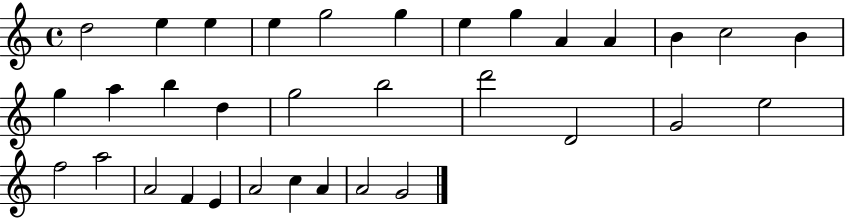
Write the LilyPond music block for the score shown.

{
  \clef treble
  \time 4/4
  \defaultTimeSignature
  \key c \major
  d''2 e''4 e''4 | e''4 g''2 g''4 | e''4 g''4 a'4 a'4 | b'4 c''2 b'4 | \break g''4 a''4 b''4 d''4 | g''2 b''2 | d'''2 d'2 | g'2 e''2 | \break f''2 a''2 | a'2 f'4 e'4 | a'2 c''4 a'4 | a'2 g'2 | \break \bar "|."
}